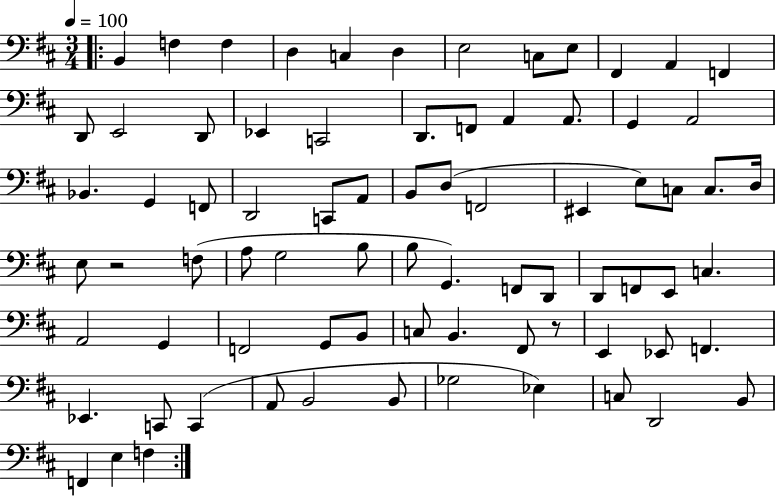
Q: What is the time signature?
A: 3/4